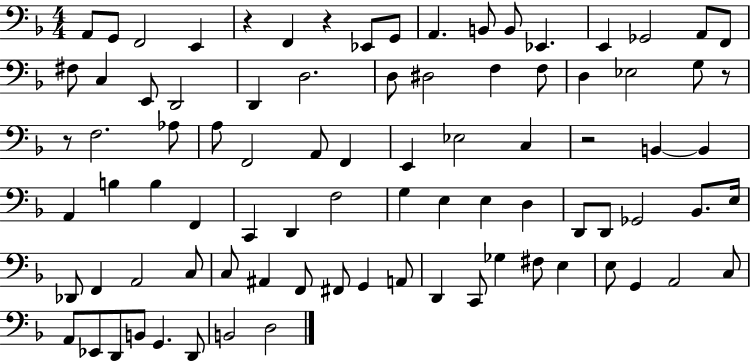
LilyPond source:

{
  \clef bass
  \numericTimeSignature
  \time 4/4
  \key f \major
  a,8 g,8 f,2 e,4 | r4 f,4 r4 ees,8 g,8 | a,4. b,8 b,8 ees,4. | e,4 ges,2 a,8 f,8 | \break fis8 c4 e,8 d,2 | d,4 d2. | d8 dis2 f4 f8 | d4 ees2 g8 r8 | \break r8 f2. aes8 | a8 f,2 a,8 f,4 | e,4 ees2 c4 | r2 b,4~ b,4 | \break a,4 b4 b4 f,4 | c,4 d,4 f2 | g4 e4 e4 d4 | d,8 d,8 ges,2 bes,8. e16 | \break des,8 f,4 a,2 c8 | c8 ais,4 f,8 fis,8 g,4 a,8 | d,4 c,8 ges4 fis8 e4 | e8 g,4 a,2 c8 | \break a,8 ees,8 d,8 b,8 g,4. d,8 | b,2 d2 | \bar "|."
}